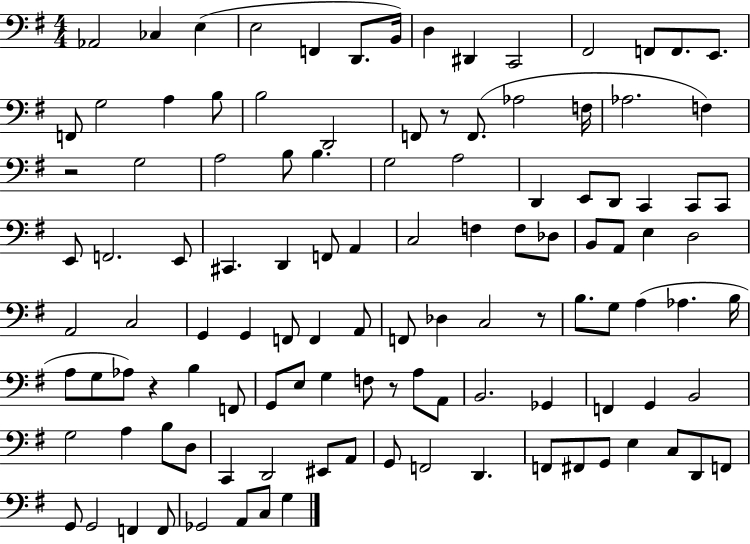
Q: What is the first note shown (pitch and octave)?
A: Ab2